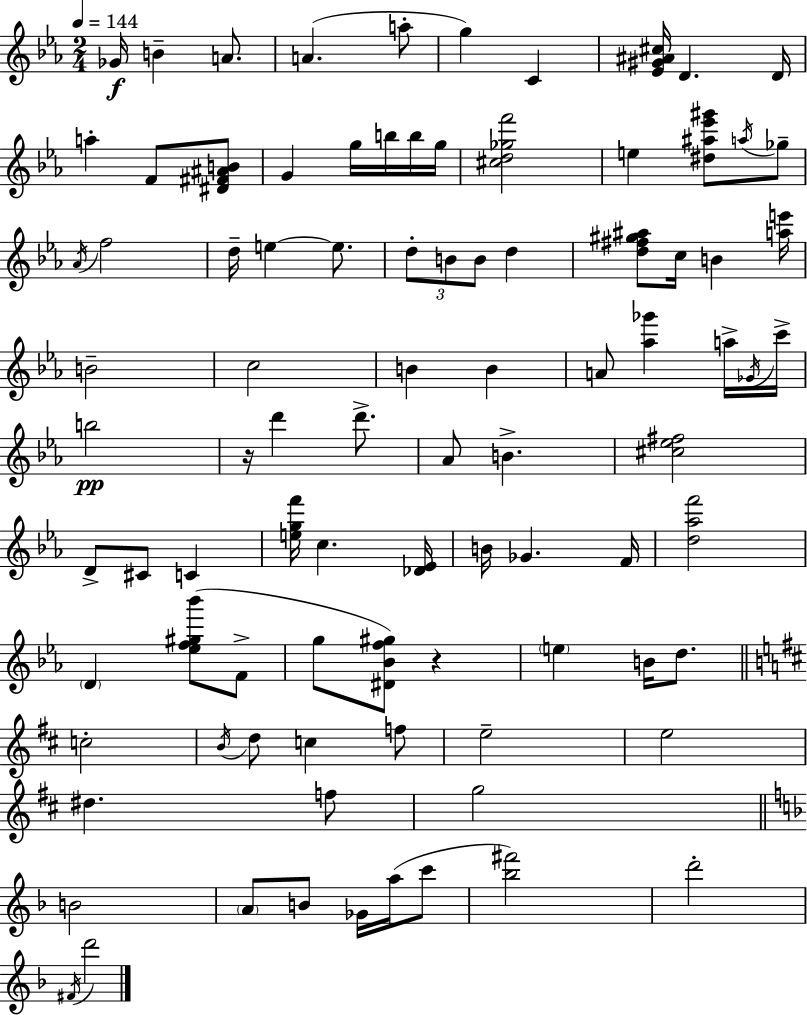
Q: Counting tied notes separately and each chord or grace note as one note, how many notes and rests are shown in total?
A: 91